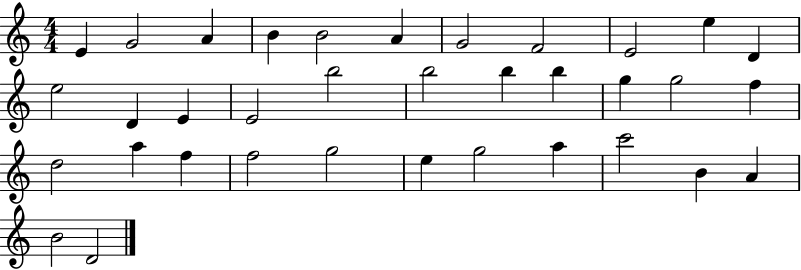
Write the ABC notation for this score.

X:1
T:
M:4/4
L:1/8
K:C
E2 G4 A2 | B2 B4 A2 | G4 F4 | E4 e2 D2 |
e4 D2 E2 | E4 b4 | b4 b2 b2 | g2 g4 f2 |
d4 a2 f2 | f4 g4 | e2 g4 a2 | c'4 B2 A2 |
B4 D4 |]